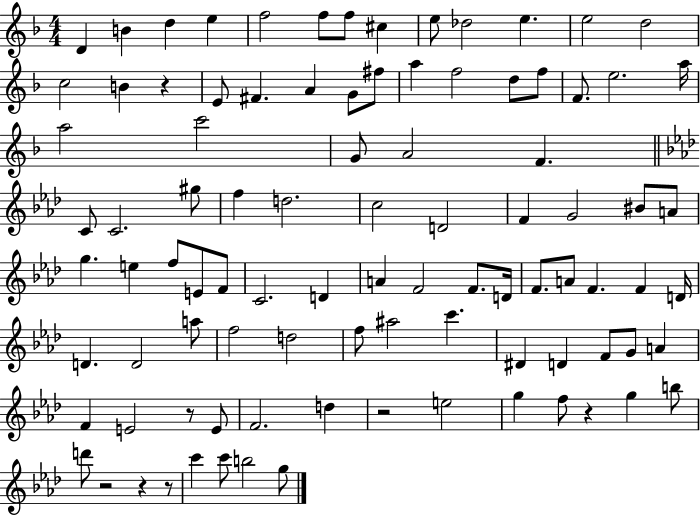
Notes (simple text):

D4/q B4/q D5/q E5/q F5/h F5/e F5/e C#5/q E5/e Db5/h E5/q. E5/h D5/h C5/h B4/q R/q E4/e F#4/q. A4/q G4/e F#5/e A5/q F5/h D5/e F5/e F4/e. E5/h. A5/s A5/h C6/h G4/e A4/h F4/q. C4/e C4/h. G#5/e F5/q D5/h. C5/h D4/h F4/q G4/h B#4/e A4/e G5/q. E5/q F5/e E4/e F4/e C4/h. D4/q A4/q F4/h F4/e. D4/s F4/e. A4/e F4/q. F4/q D4/s D4/q. D4/h A5/e F5/h D5/h F5/e A#5/h C6/q. D#4/q D4/q F4/e G4/e A4/q F4/q E4/h R/e E4/e F4/h. D5/q R/h E5/h G5/q F5/e R/q G5/q B5/e D6/e R/h R/q R/e C6/q C6/e B5/h G5/e